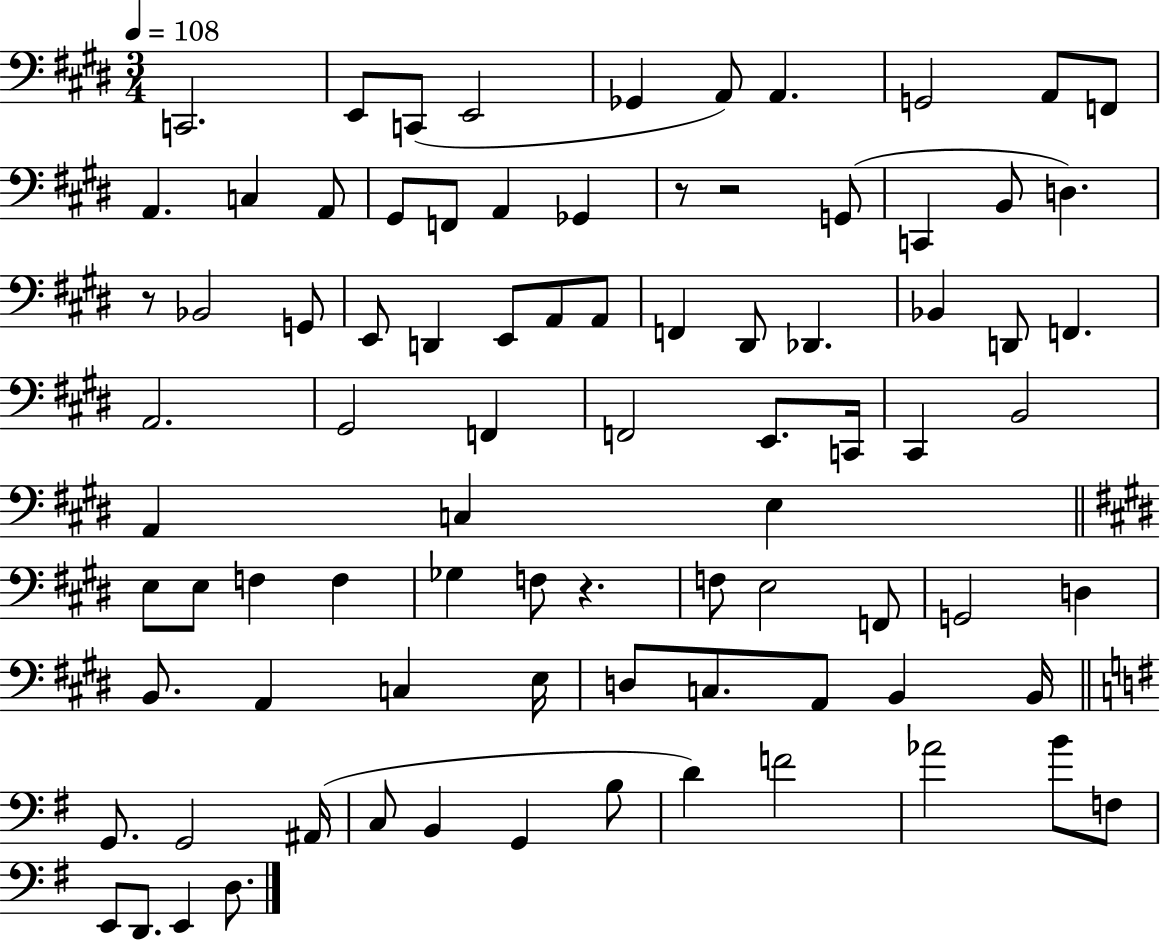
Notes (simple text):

C2/h. E2/e C2/e E2/h Gb2/q A2/e A2/q. G2/h A2/e F2/e A2/q. C3/q A2/e G#2/e F2/e A2/q Gb2/q R/e R/h G2/e C2/q B2/e D3/q. R/e Bb2/h G2/e E2/e D2/q E2/e A2/e A2/e F2/q D#2/e Db2/q. Bb2/q D2/e F2/q. A2/h. G#2/h F2/q F2/h E2/e. C2/s C#2/q B2/h A2/q C3/q E3/q E3/e E3/e F3/q F3/q Gb3/q F3/e R/q. F3/e E3/h F2/e G2/h D3/q B2/e. A2/q C3/q E3/s D3/e C3/e. A2/e B2/q B2/s G2/e. G2/h A#2/s C3/e B2/q G2/q B3/e D4/q F4/h Ab4/h B4/e F3/e E2/e D2/e. E2/q D3/e.